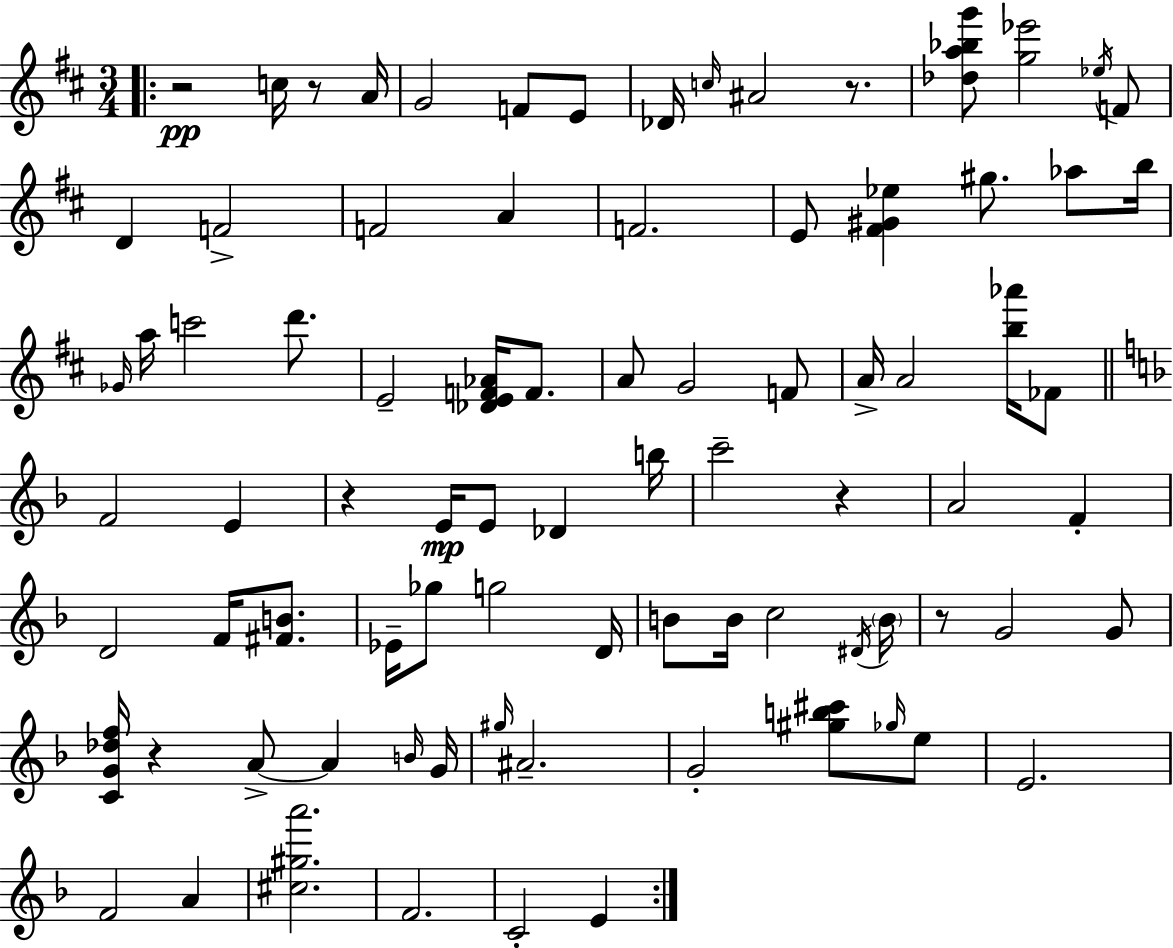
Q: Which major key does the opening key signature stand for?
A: D major